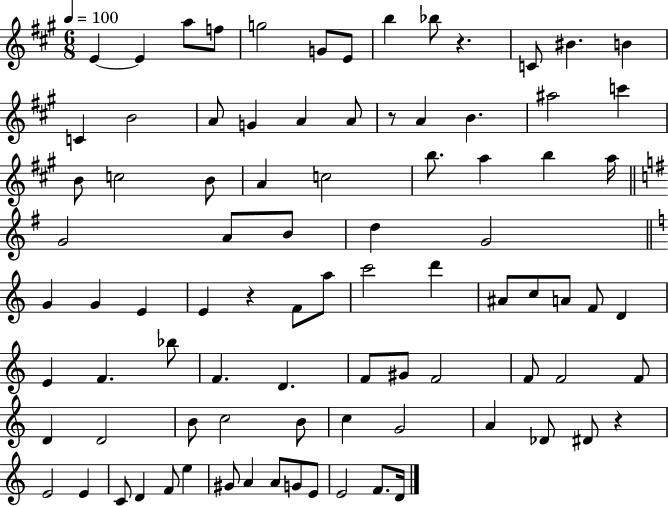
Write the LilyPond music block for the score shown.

{
  \clef treble
  \numericTimeSignature
  \time 6/8
  \key a \major
  \tempo 4 = 100
  e'4~ e'4 a''8 f''8 | g''2 g'8 e'8 | b''4 bes''8 r4. | c'8 bis'4. b'4 | \break c'4 b'2 | a'8 g'4 a'4 a'8 | r8 a'4 b'4. | ais''2 c'''4 | \break b'8 c''2 b'8 | a'4 c''2 | b''8. a''4 b''4 a''16 | \bar "||" \break \key g \major g'2 a'8 b'8 | d''4 g'2 | \bar "||" \break \key c \major g'4 g'4 e'4 | e'4 r4 f'8 a''8 | c'''2 d'''4 | ais'8 c''8 a'8 f'8 d'4 | \break e'4 f'4. bes''8 | f'4. d'4. | f'8 gis'8 f'2 | f'8 f'2 f'8 | \break d'4 d'2 | b'8 c''2 b'8 | c''4 g'2 | a'4 des'8 dis'8 r4 | \break e'2 e'4 | c'8 d'4 f'8 e''4 | gis'8 a'4 a'8 g'8 e'8 | e'2 f'8. d'16 | \break \bar "|."
}